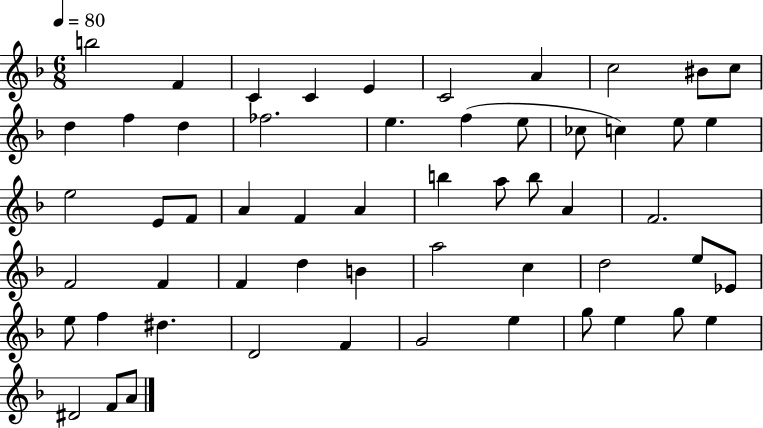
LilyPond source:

{
  \clef treble
  \numericTimeSignature
  \time 6/8
  \key f \major
  \tempo 4 = 80
  b''2 f'4 | c'4 c'4 e'4 | c'2 a'4 | c''2 bis'8 c''8 | \break d''4 f''4 d''4 | fes''2. | e''4. f''4( e''8 | ces''8 c''4) e''8 e''4 | \break e''2 e'8 f'8 | a'4 f'4 a'4 | b''4 a''8 b''8 a'4 | f'2. | \break f'2 f'4 | f'4 d''4 b'4 | a''2 c''4 | d''2 e''8 ees'8 | \break e''8 f''4 dis''4. | d'2 f'4 | g'2 e''4 | g''8 e''4 g''8 e''4 | \break dis'2 f'8 a'8 | \bar "|."
}